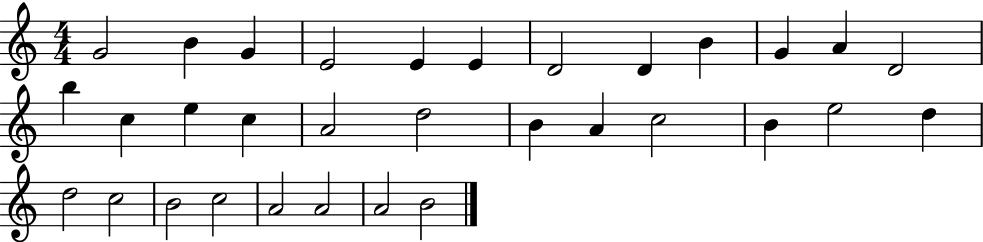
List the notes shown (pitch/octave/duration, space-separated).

G4/h B4/q G4/q E4/h E4/q E4/q D4/h D4/q B4/q G4/q A4/q D4/h B5/q C5/q E5/q C5/q A4/h D5/h B4/q A4/q C5/h B4/q E5/h D5/q D5/h C5/h B4/h C5/h A4/h A4/h A4/h B4/h